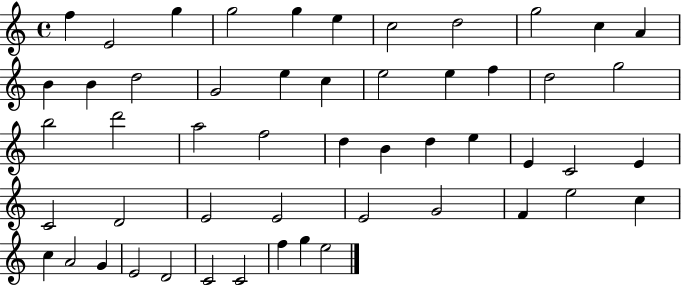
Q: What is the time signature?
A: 4/4